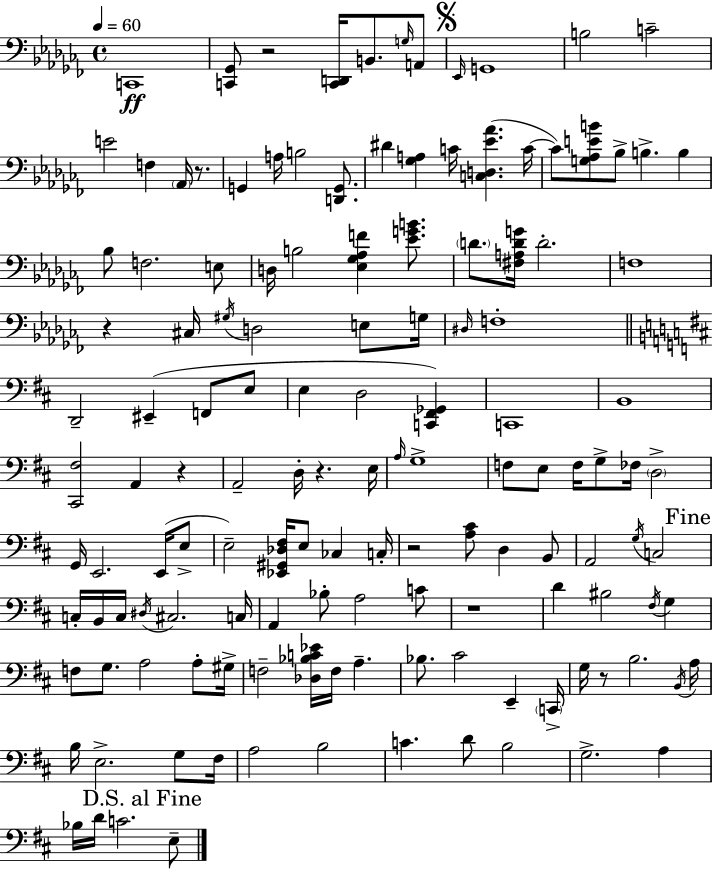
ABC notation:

X:1
T:
M:C
L:1/8
Q:1/4=60
K:Abm clef=bass
!ff!=C,,8 | [=C,,G,,] z4 [=C,,=D,,]/2 =B,,3/2 {=G,/2} =A,, !segno!| {E,,/2} =G,,8 | =B,4 !tenuto!=C4 |
=E4 =F,2 A,,/2 z3/2 | =G,,2 =A,/2 =B,4 [=D,,=G,,]3/2 | ^D2 [G,=A,]2 =C/2 ([=C,=D,E_A]3 =C/2- | =C) [=G,A,=E=B] !accent!_B, !accent!=B,3 =B,2 |
B, =F,6 =E, | =D,/2 =B,4 [E,G,A,=F]2 [E=G=B]3/2 | =D3/2 [^F,=A,=D=G]/2 .=D6 | =F,8 |
z2 ^C,/2 {/^G,/2} =D,4 =E, =G,/2 | {^D,/2} .=F,8 ||
K:D clef=bass
!tenuto!D,,4 (!tenuto!^E,,2 =F,, =E, | E,2 D,4 [=C,,F,,_G,,]2) | =C,,8 | B,,8 |
[C,,F,]4 A,,2 z2 | !tenuto!A,,4 .D,/2 z3 E,/2 | {A,/2} !accent!G,8 | =F, E, =F,/2 !accent!G, _F,/2 !accent!D,4 |
G,,/2 E,,6 (E,,/2 !accent!E, | !tenuto!E,4) [_E,,^G,,_D,F,]/2 =E, _C,2 .=C,/2 | z4 [A,C] D,2 B,, | A,,4 {/G,/2} =C,4 "^Fine"|
.=C,/2 B,,/2 =C,/2 {/^D,/2} ^C,6 =C,/2 | A,,2 ._B, A,4 =C | z8 | D2 ^B,4 {/F,/2} G,2 |
=F, G,3/2 A,4 .A, !accent!^G,/2 | !tenuto!=F,4 [_D,_B,=C_E]/2 =F,/2 !tenuto!A,3 | _B,3/2 C4 !tenuto!E,,2 !accent!=C,,/2 | G,/2 z B,6 {/B,,/2} A,/2 |
B,/2 !accent!E,6 G, F,/2 | A,4 B,4 | =C3 D B,4 | !accent!G,6 A,2 |
_B,/2 D/2 =C6 !tenuto!E, "^D.S. al Fine"|]